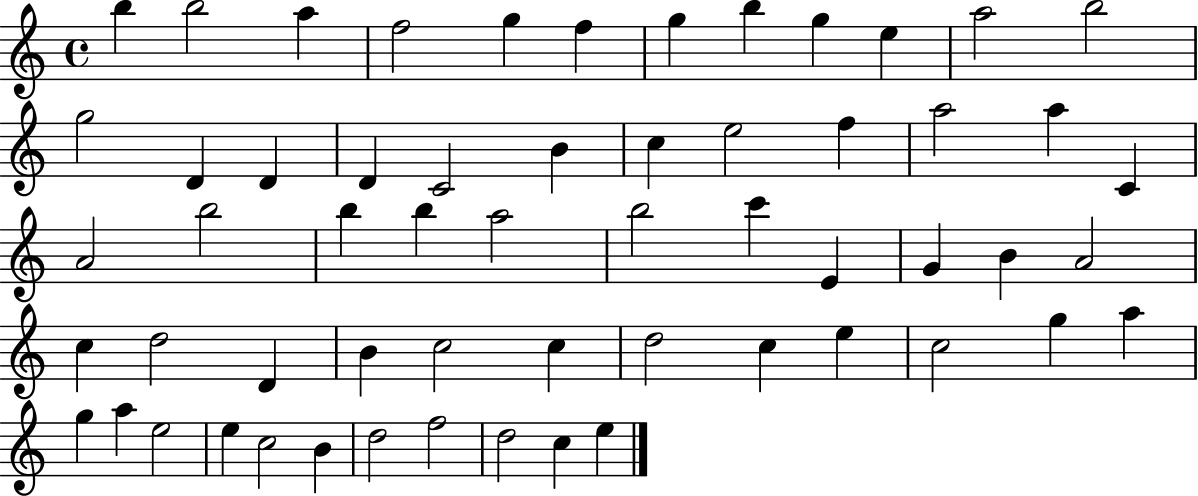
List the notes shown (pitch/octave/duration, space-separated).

B5/q B5/h A5/q F5/h G5/q F5/q G5/q B5/q G5/q E5/q A5/h B5/h G5/h D4/q D4/q D4/q C4/h B4/q C5/q E5/h F5/q A5/h A5/q C4/q A4/h B5/h B5/q B5/q A5/h B5/h C6/q E4/q G4/q B4/q A4/h C5/q D5/h D4/q B4/q C5/h C5/q D5/h C5/q E5/q C5/h G5/q A5/q G5/q A5/q E5/h E5/q C5/h B4/q D5/h F5/h D5/h C5/q E5/q